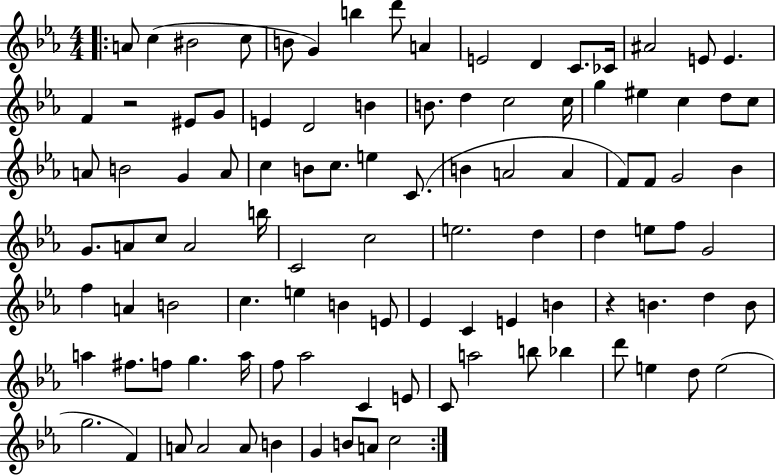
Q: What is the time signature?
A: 4/4